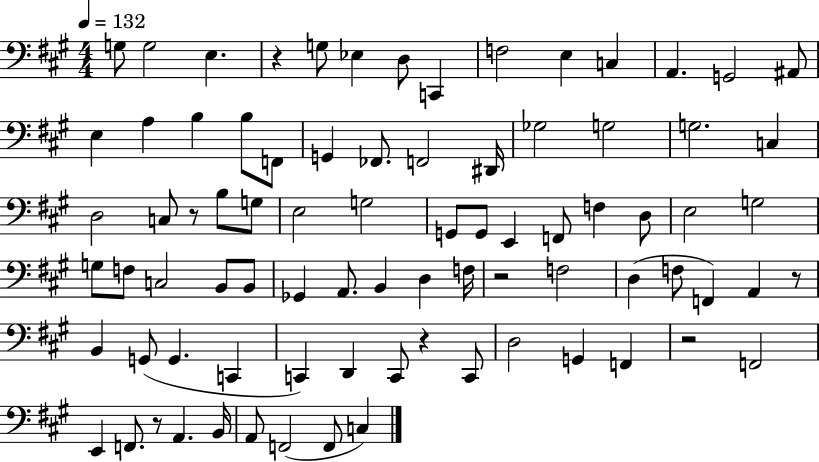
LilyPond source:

{
  \clef bass
  \numericTimeSignature
  \time 4/4
  \key a \major
  \tempo 4 = 132
  g8 g2 e4. | r4 g8 ees4 d8 c,4 | f2 e4 c4 | a,4. g,2 ais,8 | \break e4 a4 b4 b8 f,8 | g,4 fes,8. f,2 dis,16 | ges2 g2 | g2. c4 | \break d2 c8 r8 b8 g8 | e2 g2 | g,8 g,8 e,4 f,8 f4 d8 | e2 g2 | \break g8 f8 c2 b,8 b,8 | ges,4 a,8. b,4 d4 f16 | r2 f2 | d4( f8 f,4) a,4 r8 | \break b,4 g,8( g,4. c,4 | c,4) d,4 c,8 r4 c,8 | d2 g,4 f,4 | r2 f,2 | \break e,4 f,8. r8 a,4. b,16 | a,8 f,2( f,8 c4) | \bar "|."
}